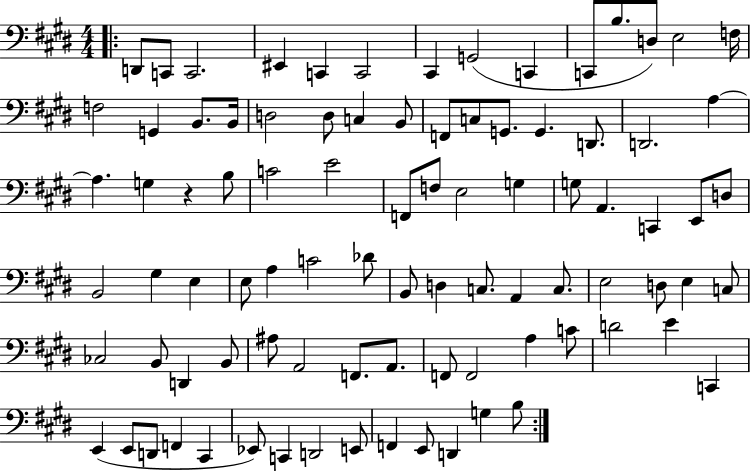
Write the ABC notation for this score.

X:1
T:
M:4/4
L:1/8
K:E clef=bass
|: =D,, =C,, =C,,6 | ^E,,2 =C,,2 =C,,4 | C,,2 (=G,,4 =C,,2 | =C,, B,3/2 =D,) E,4 =F,/2 |
=F,4 =G,,2 B,,3/2 B,,/2 | =D,4 =D, =C,2 B,, | =F,, =C, =G,,3/2 =G,,3 =D,,3/2 | =D,,6 A,2- |
A,3 =G,2 z2 B, | =C4 E4 | =F,, =F, E,4 =G,2 | =G, A,,3 =C,,2 E,, =D, |
B,,4 G,2 E,2 | E, A,2 =C4 _D | B,, =D,2 =C,3/2 A,,2 =C,3/2 | E,4 =D, E,2 =C, |
_C,4 B,, =D,,2 B,, | ^A, =A,,4 =F,,3/2 =A,,3/2 | =F,, =F,,4 A,2 =C | =D4 E2 =C,,2 |
(E,,2 E,, =D,, =F,,2 C,,2 | _E,,) =C,,2 =D,,4 =E,, | =F,,2 E,, =D,,2 =G,2 B, :|